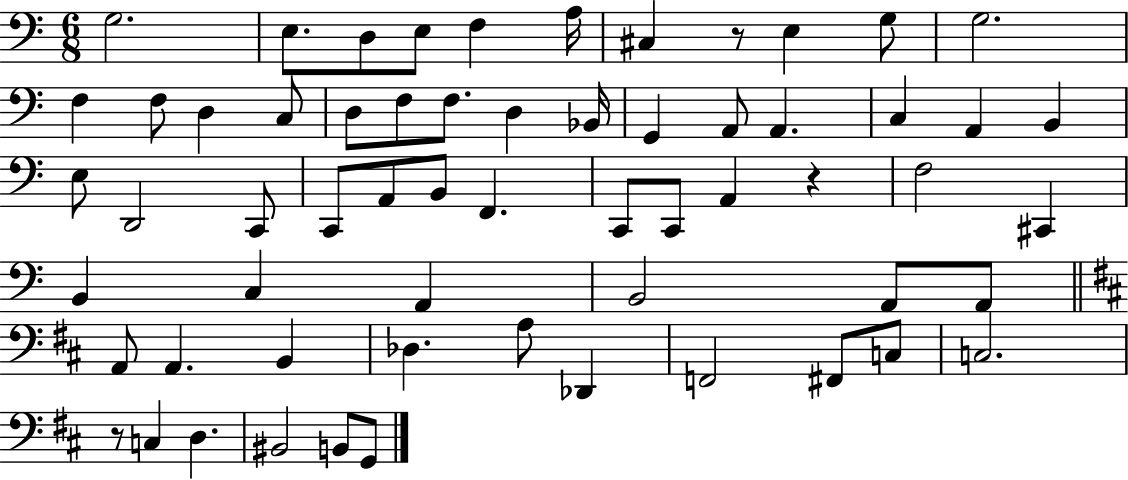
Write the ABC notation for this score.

X:1
T:
M:6/8
L:1/8
K:C clef=bass
G,6 | E,3/2 D, E, F,2 A,/2 | ^C,2 z E,2 G, | G,6 |
F,2 F, D,2 C, | D, F, F,3/2 D,2 _B,,/2 | G,,2 A,, A,,3 | C,2 A,,2 B,,2 |
E, D,,4 C,, | C,, A,, B,, F,,3 | C,, C,, A,,2 z2 | F,4 ^C,,2 |
B,,2 C,2 A,,2 | B,,4 A,, A,, ||
K:D clef=bass
A,, A,,3 B,,2 | _D,3 A, _D,,2 | =F,,4 ^F,, =C, | =C,6 |
z =C,2 D,3 | ^B,,4 =B,, G,, |]